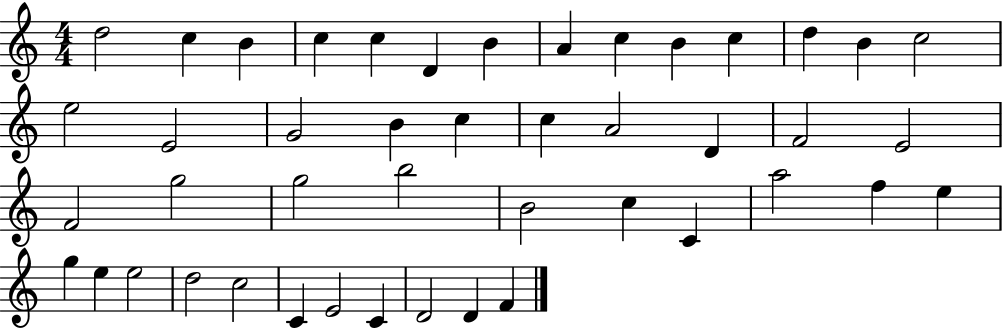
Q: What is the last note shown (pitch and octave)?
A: F4